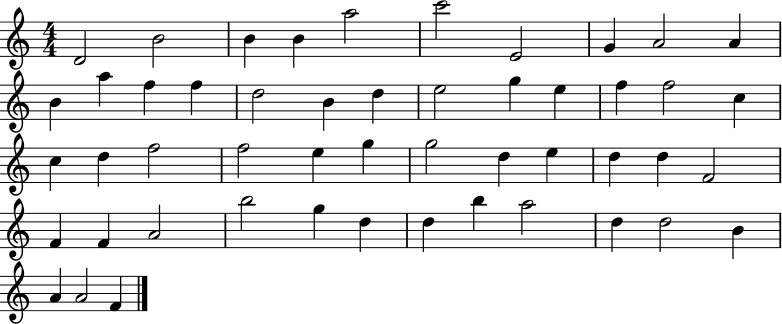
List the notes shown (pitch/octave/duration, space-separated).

D4/h B4/h B4/q B4/q A5/h C6/h E4/h G4/q A4/h A4/q B4/q A5/q F5/q F5/q D5/h B4/q D5/q E5/h G5/q E5/q F5/q F5/h C5/q C5/q D5/q F5/h F5/h E5/q G5/q G5/h D5/q E5/q D5/q D5/q F4/h F4/q F4/q A4/h B5/h G5/q D5/q D5/q B5/q A5/h D5/q D5/h B4/q A4/q A4/h F4/q